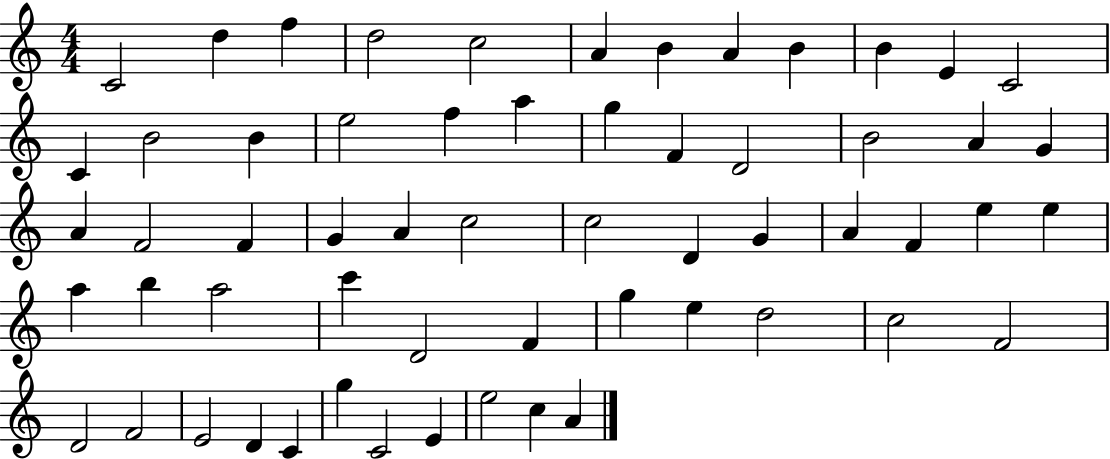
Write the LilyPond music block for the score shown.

{
  \clef treble
  \numericTimeSignature
  \time 4/4
  \key c \major
  c'2 d''4 f''4 | d''2 c''2 | a'4 b'4 a'4 b'4 | b'4 e'4 c'2 | \break c'4 b'2 b'4 | e''2 f''4 a''4 | g''4 f'4 d'2 | b'2 a'4 g'4 | \break a'4 f'2 f'4 | g'4 a'4 c''2 | c''2 d'4 g'4 | a'4 f'4 e''4 e''4 | \break a''4 b''4 a''2 | c'''4 d'2 f'4 | g''4 e''4 d''2 | c''2 f'2 | \break d'2 f'2 | e'2 d'4 c'4 | g''4 c'2 e'4 | e''2 c''4 a'4 | \break \bar "|."
}